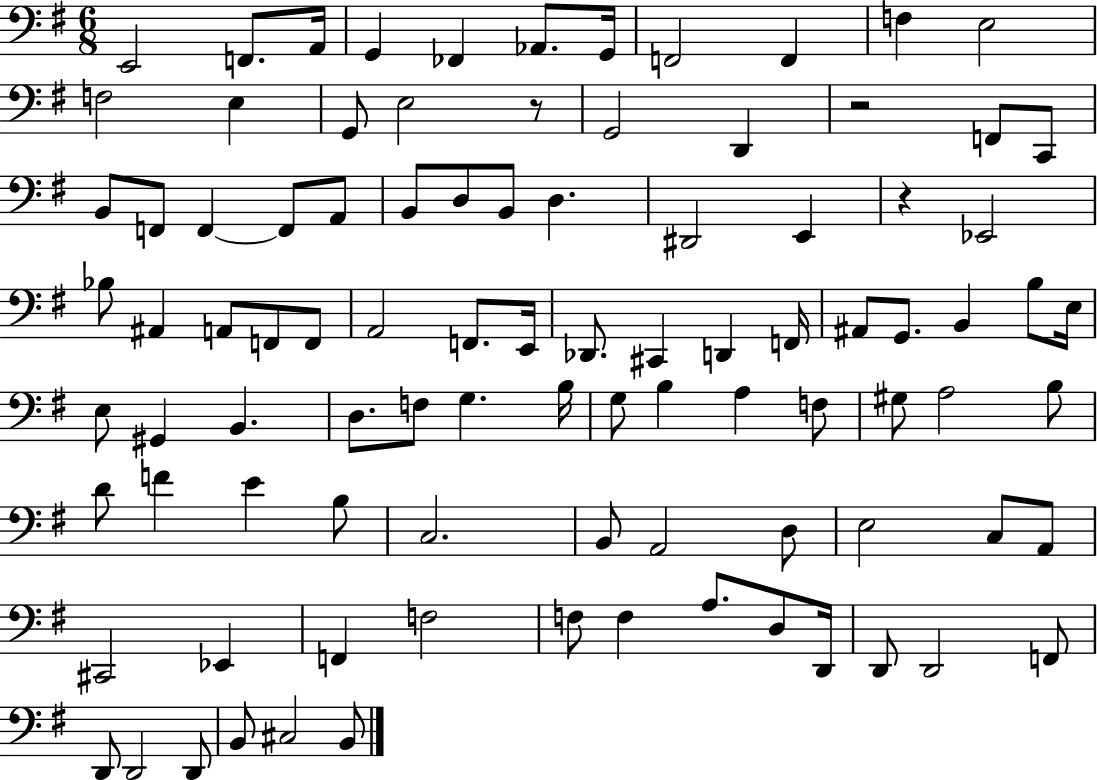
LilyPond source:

{
  \clef bass
  \numericTimeSignature
  \time 6/8
  \key g \major
  e,2 f,8. a,16 | g,4 fes,4 aes,8. g,16 | f,2 f,4 | f4 e2 | \break f2 e4 | g,8 e2 r8 | g,2 d,4 | r2 f,8 c,8 | \break b,8 f,8 f,4~ f,8 a,8 | b,8 d8 b,8 d4. | dis,2 e,4 | r4 ees,2 | \break bes8 ais,4 a,8 f,8 f,8 | a,2 f,8. e,16 | des,8. cis,4 d,4 f,16 | ais,8 g,8. b,4 b8 e16 | \break e8 gis,4 b,4. | d8. f8 g4. b16 | g8 b4 a4 f8 | gis8 a2 b8 | \break d'8 f'4 e'4 b8 | c2. | b,8 a,2 d8 | e2 c8 a,8 | \break cis,2 ees,4 | f,4 f2 | f8 f4 a8. d8 d,16 | d,8 d,2 f,8 | \break d,8 d,2 d,8 | b,8 cis2 b,8 | \bar "|."
}